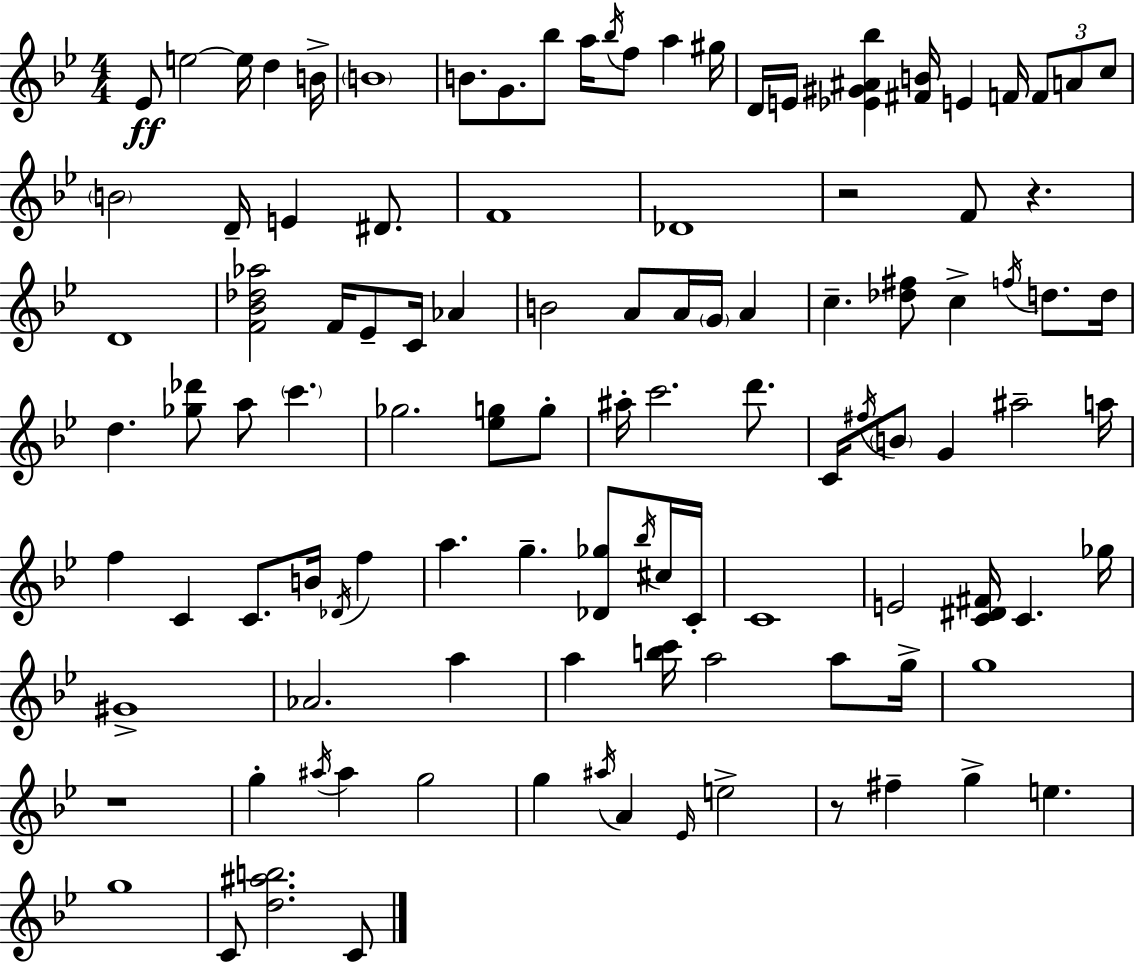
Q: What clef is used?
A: treble